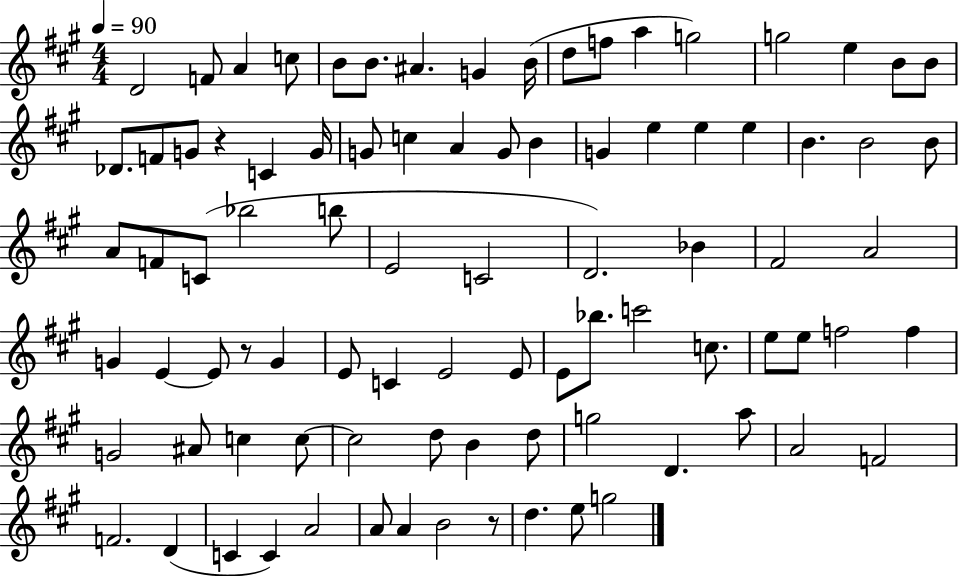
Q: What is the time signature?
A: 4/4